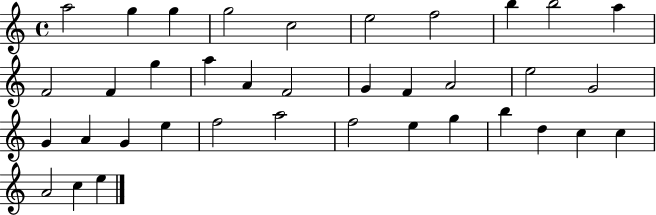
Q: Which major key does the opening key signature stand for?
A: C major